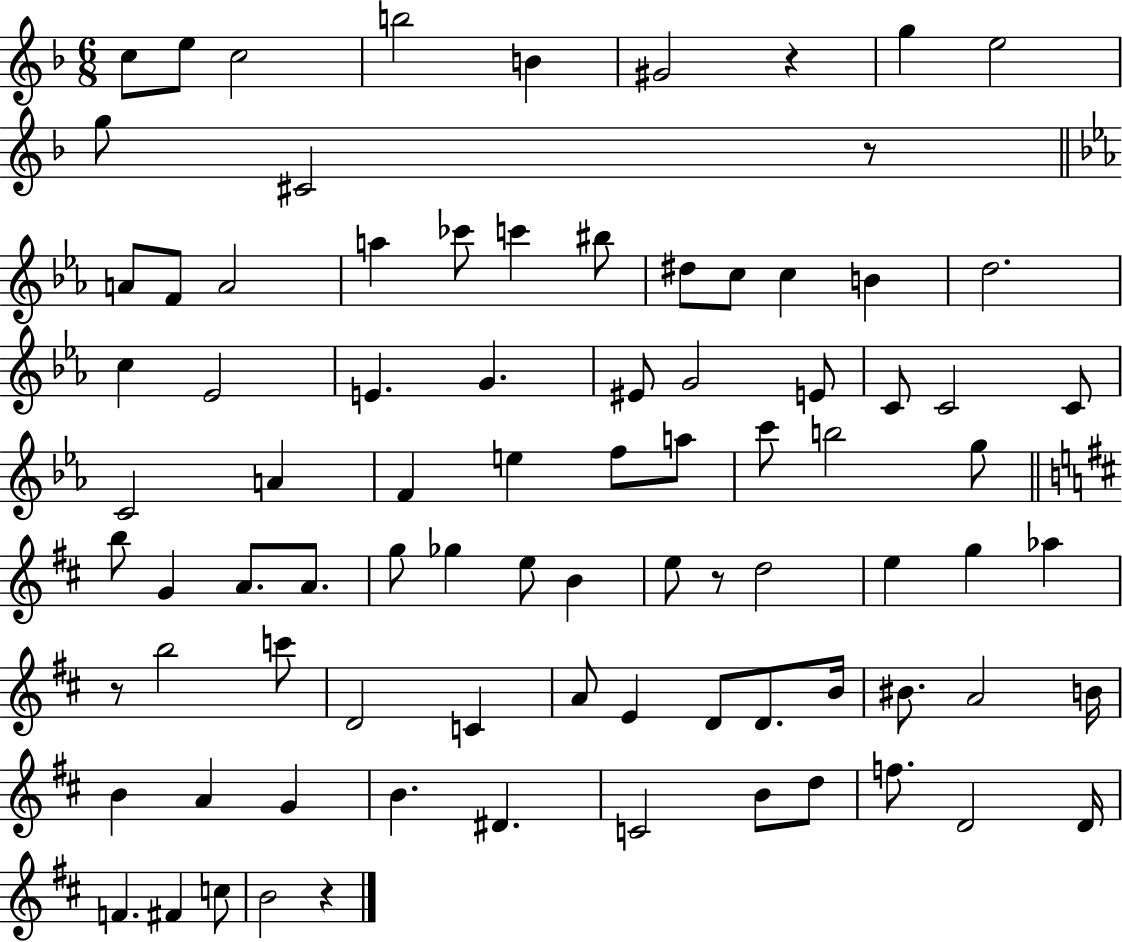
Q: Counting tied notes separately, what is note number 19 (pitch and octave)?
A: C5